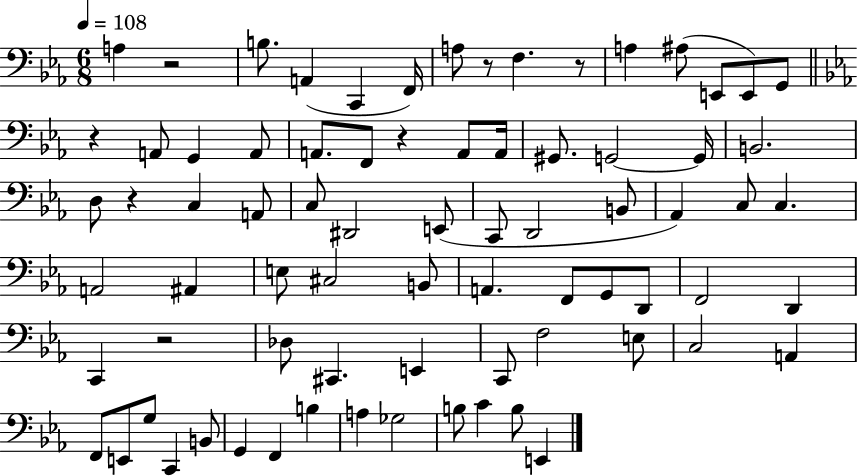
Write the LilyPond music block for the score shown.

{
  \clef bass
  \numericTimeSignature
  \time 6/8
  \key ees \major
  \tempo 4 = 108
  a4 r2 | b8. a,4( c,4 f,16) | a8 r8 f4. r8 | a4 ais8( e,8 e,8) g,8 | \break \bar "||" \break \key ees \major r4 a,8 g,4 a,8 | a,8. f,8 r4 a,8 a,16 | gis,8. g,2~ g,16 | b,2. | \break d8 r4 c4 a,8 | c8 dis,2 e,8( | c,8 d,2 b,8 | aes,4) c8 c4. | \break a,2 ais,4 | e8 cis2 b,8 | a,4. f,8 g,8 d,8 | f,2 d,4 | \break c,4 r2 | des8 cis,4. e,4 | c,8 f2 e8 | c2 a,4 | \break f,8 e,8 g8 c,4 b,8 | g,4 f,4 b4 | a4 ges2 | b8 c'4 b8 e,4 | \break \bar "|."
}